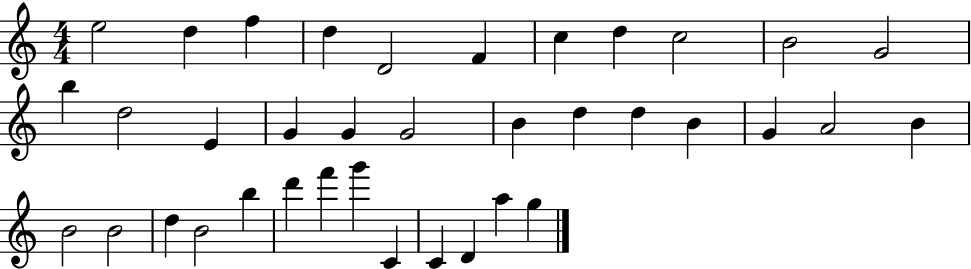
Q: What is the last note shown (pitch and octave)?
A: G5